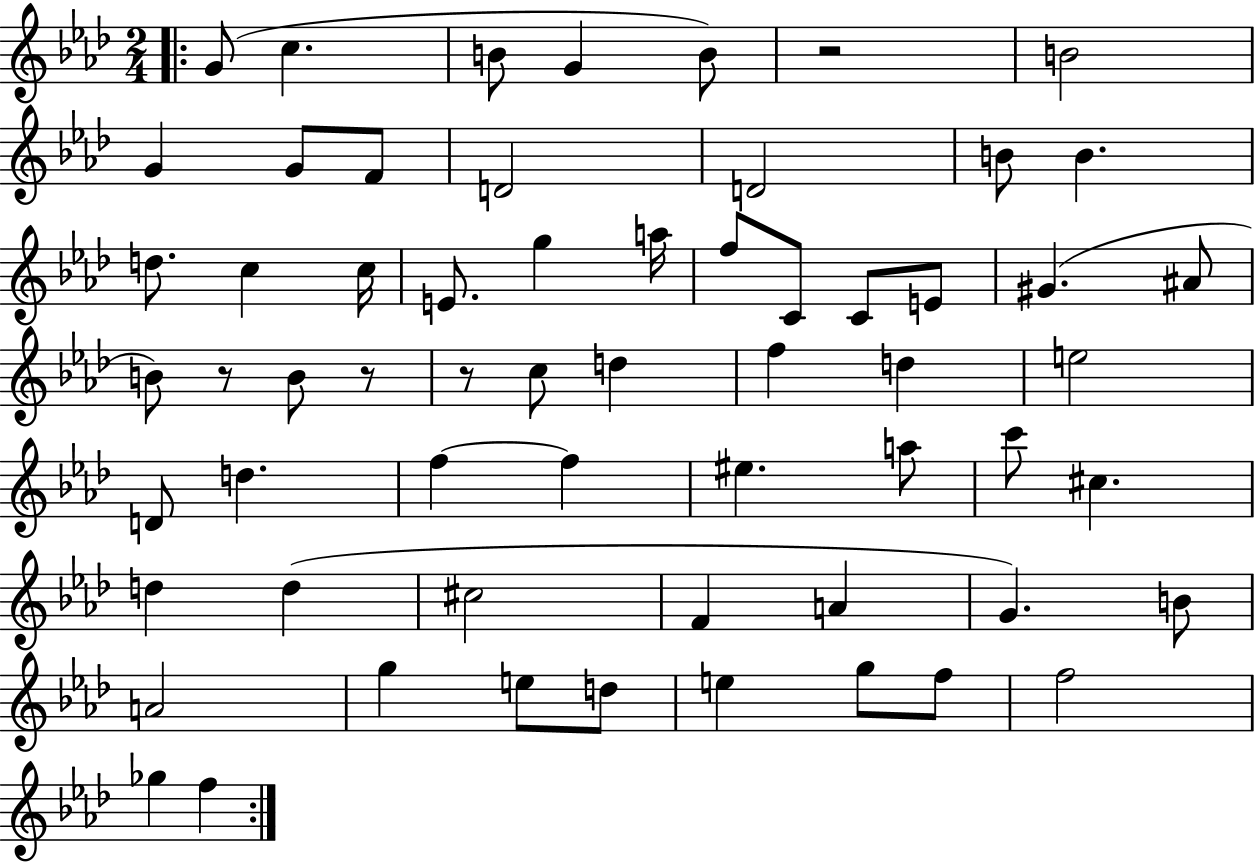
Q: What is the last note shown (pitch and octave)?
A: F5